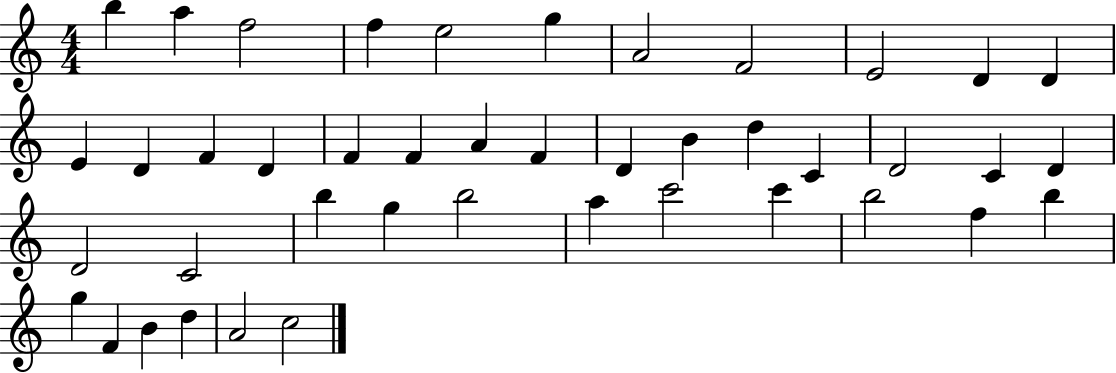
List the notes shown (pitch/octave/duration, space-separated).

B5/q A5/q F5/h F5/q E5/h G5/q A4/h F4/h E4/h D4/q D4/q E4/q D4/q F4/q D4/q F4/q F4/q A4/q F4/q D4/q B4/q D5/q C4/q D4/h C4/q D4/q D4/h C4/h B5/q G5/q B5/h A5/q C6/h C6/q B5/h F5/q B5/q G5/q F4/q B4/q D5/q A4/h C5/h